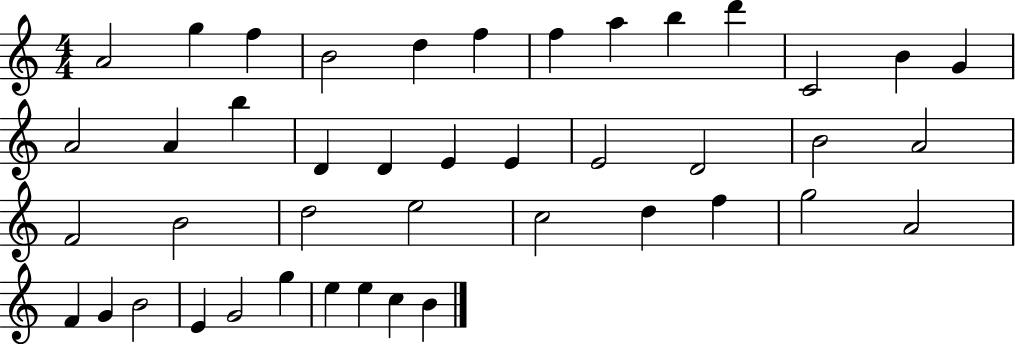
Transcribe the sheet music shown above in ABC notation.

X:1
T:
M:4/4
L:1/8
K:C
A4 g2 f2 | B4 d2 f2 | f2 a2 b2 d'2 | C4 B2 G2 |
A4 A2 b2 | D2 D2 E2 E2 | E4 D4 | B4 A4 |
F4 B4 | d4 e4 | c4 d2 f2 | g4 A4 |
F2 G2 B4 | E2 G4 g2 | e2 e2 c2 B2 |]